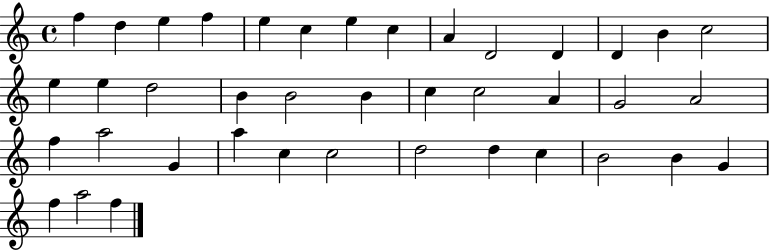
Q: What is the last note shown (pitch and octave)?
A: F5